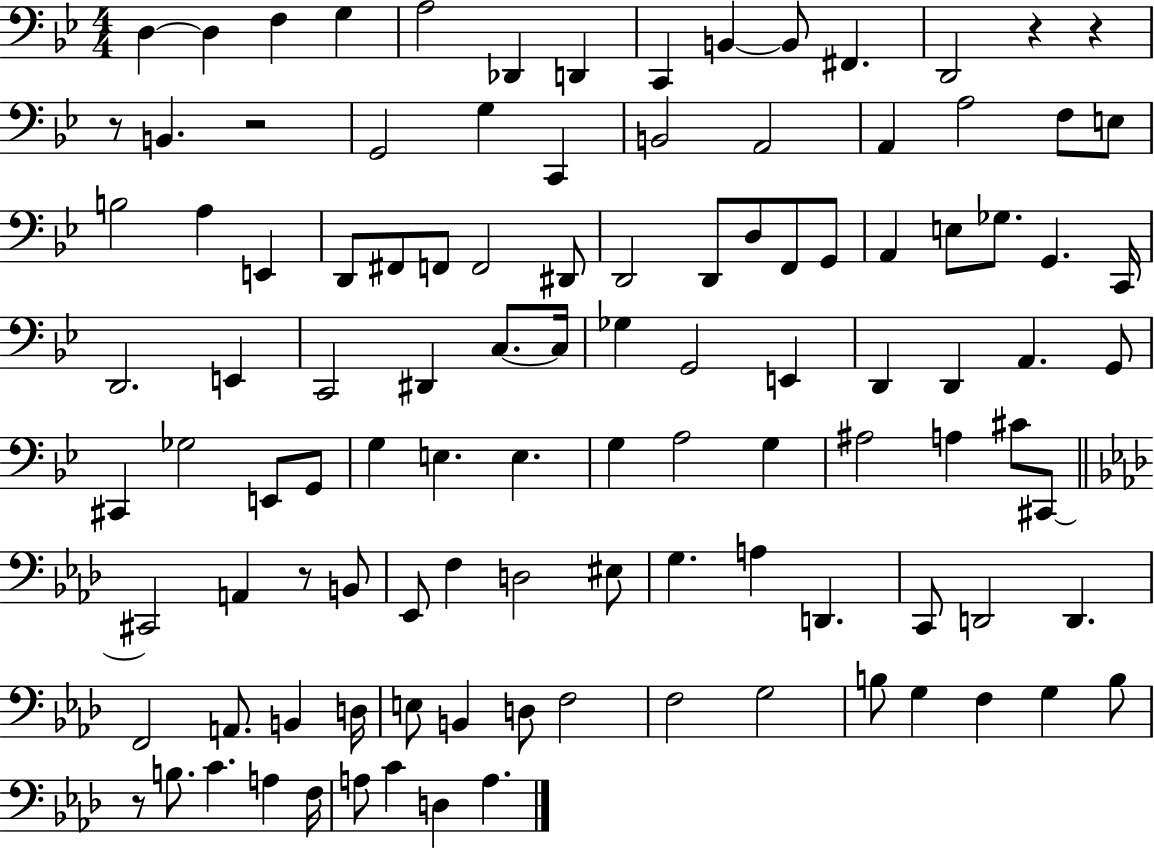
X:1
T:
M:4/4
L:1/8
K:Bb clef=bass
D,2- D,2 F,2 G,2 | A,4 _D,,2 =D,,2 | C,,2 =B,,2- =B,, ^F,,3 | D,,4 z2 z2 |
z =B,,3 z4 | G,,4 G,2 C,,2 | =B,,4 A,,4 | A,,2 A,4 F, =E, |
=B,4 A,2 =E,,2 | D,, ^F,, =F,, =F,,4 ^D,, | D,,4 D,, D, F,, G,, | A,,2 =E, _G,3/2 =G,,3 C,,/2 |
D,,6 =E,,2 | C,,4 ^D,,2 C,3/2- C,/2 | _G,2 =G,,4 =E,,2 | D,,2 D,,2 A,,3 G,, |
^C,,2 _G,4 =E,, =G,, | G,2 =E,3 =E,3 | G,2 A,4 G,2 | ^A,4 =A,2 ^C ^C,,- ||
K:Ab clef=bass
^C,,4 =A,,2 z =B,, | E,, F,2 =D,4 ^E, | G,3 =A,2 =D,,3 | C,, =D,,4 =D,,3 |
F,,4 =A,,3/2 =B,,2 =D,/2 | =E, =B,,2 =D, F,4 | F,4 G,4 | =B, G,2 F,2 G,2 =B, |
z =B,3/2 C3 =A,2 F,/2 | =A, C2 =D,2 =A,3 |]